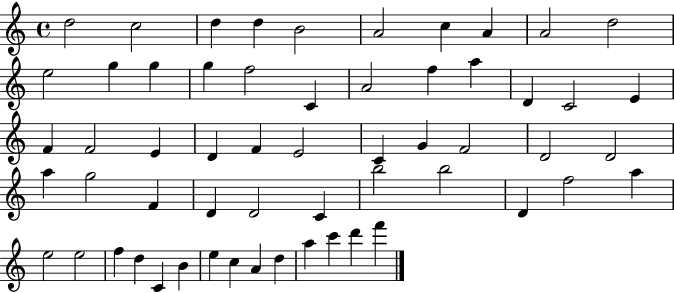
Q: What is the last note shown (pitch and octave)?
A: F6